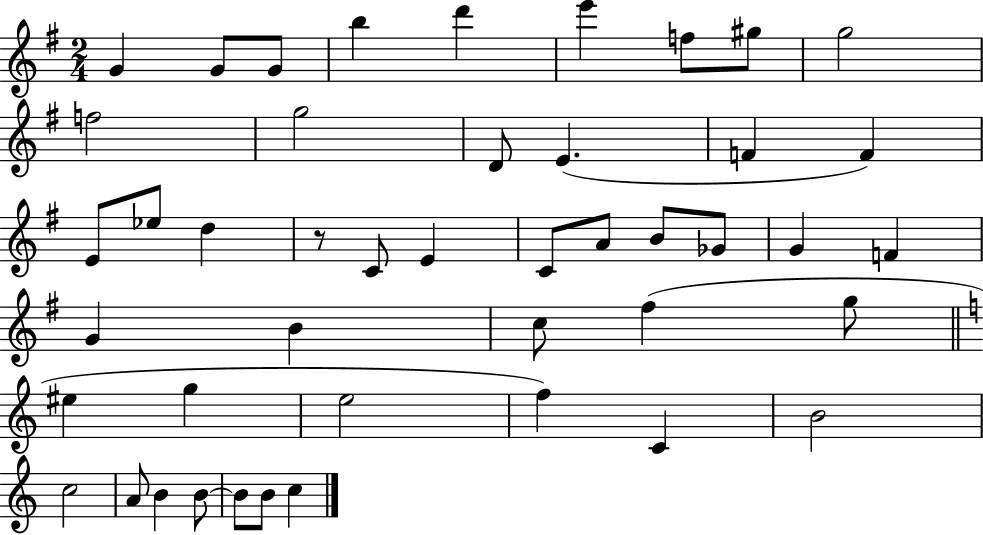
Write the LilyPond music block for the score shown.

{
  \clef treble
  \numericTimeSignature
  \time 2/4
  \key g \major
  g'4 g'8 g'8 | b''4 d'''4 | e'''4 f''8 gis''8 | g''2 | \break f''2 | g''2 | d'8 e'4.( | f'4 f'4) | \break e'8 ees''8 d''4 | r8 c'8 e'4 | c'8 a'8 b'8 ges'8 | g'4 f'4 | \break g'4 b'4 | c''8 fis''4( g''8 | \bar "||" \break \key c \major eis''4 g''4 | e''2 | f''4) c'4 | b'2 | \break c''2 | a'8 b'4 b'8~ | b'8 b'8 c''4 | \bar "|."
}